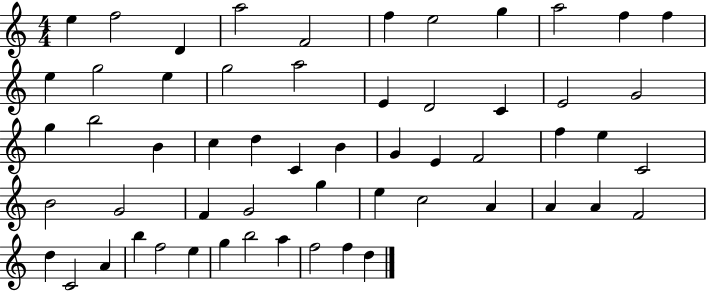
E5/q F5/h D4/q A5/h F4/h F5/q E5/h G5/q A5/h F5/q F5/q E5/q G5/h E5/q G5/h A5/h E4/q D4/h C4/q E4/h G4/h G5/q B5/h B4/q C5/q D5/q C4/q B4/q G4/q E4/q F4/h F5/q E5/q C4/h B4/h G4/h F4/q G4/h G5/q E5/q C5/h A4/q A4/q A4/q F4/h D5/q C4/h A4/q B5/q F5/h E5/q G5/q B5/h A5/q F5/h F5/q D5/q